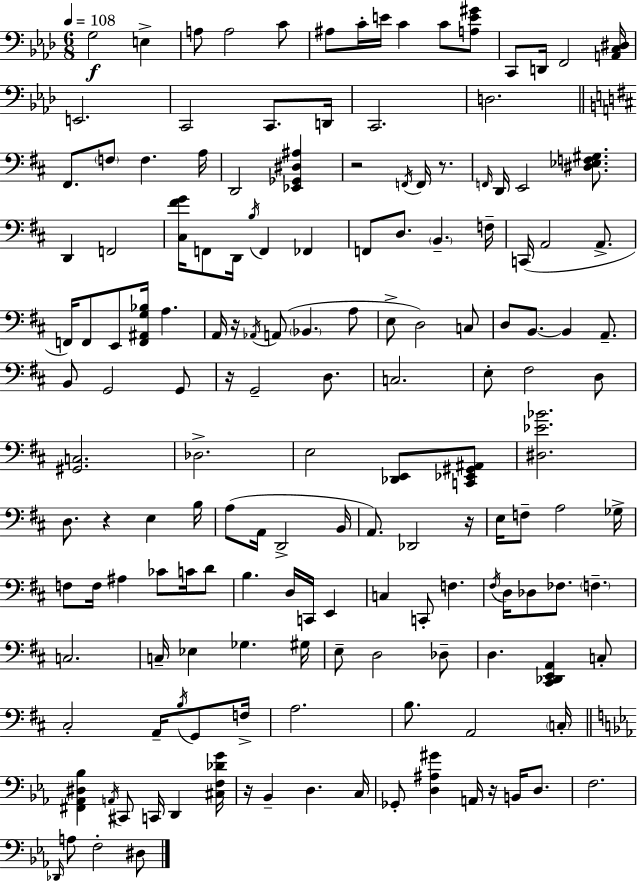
G3/h E3/q A3/e A3/h C4/e A#3/e C4/s E4/s C4/q C4/e [A3,E4,G#4]/e C2/e D2/s F2/h [A2,C3,D#3]/s E2/h. C2/h C2/e. D2/s C2/h. D3/h. F#2/e. F3/e F3/q. A3/s D2/h [Eb2,Gb2,D#3,A#3]/q R/h {F2/s} F2/s R/e. {F2/s} D2/s E2/h [D#3,Eb3,F3,G#3]/e. D2/q F2/h [C#3,F#4,G4]/s F2/e D2/s {B3/s} F2/q Fb2/q F2/e D3/e. B2/q. F3/s C2/s A2/h A2/e. F2/s F2/e E2/e [F2,A#2,G3,Bb3]/s A3/q. A2/s R/s {Ab2/s} A2/e Bb2/q. A3/e E3/e D3/h C3/e D3/e B2/e. B2/q A2/e. B2/e G2/h G2/e R/s G2/h D3/e. C3/h. E3/e F#3/h D3/e [G#2,C3]/h. Db3/h. E3/h [Db2,E2]/e [C2,Eb2,G#2,A#2]/e [D#3,Eb4,Bb4]/h. D3/e. R/q E3/q B3/s A3/e A2/s D2/h B2/s A2/e. Db2/h R/s E3/s F3/e A3/h Gb3/s F3/e F3/s A#3/q Cb4/e C4/s D4/e B3/q. D3/s C2/s E2/q C3/q C2/e F3/q. {F#3/s} D3/s Db3/e Fb3/e. F3/q. C3/h. C3/s Eb3/q Gb3/q. G#3/s E3/e D3/h Db3/e D3/q. [C#2,Db2,E2,A2]/q C3/e C#3/h A2/s {B3/s} G2/e F3/s A3/h. B3/e. A2/h C3/s [F#2,Ab2,D#3,Bb3]/q {A2/s} C#2/e C2/s D2/q [C#3,F3,Db4,G4]/s R/s Bb2/q D3/q. C3/s Gb2/e [D3,A#3,G#4]/q A2/s R/s B2/s D3/e. F3/h. {Db2/s} A3/e F3/h D#3/e